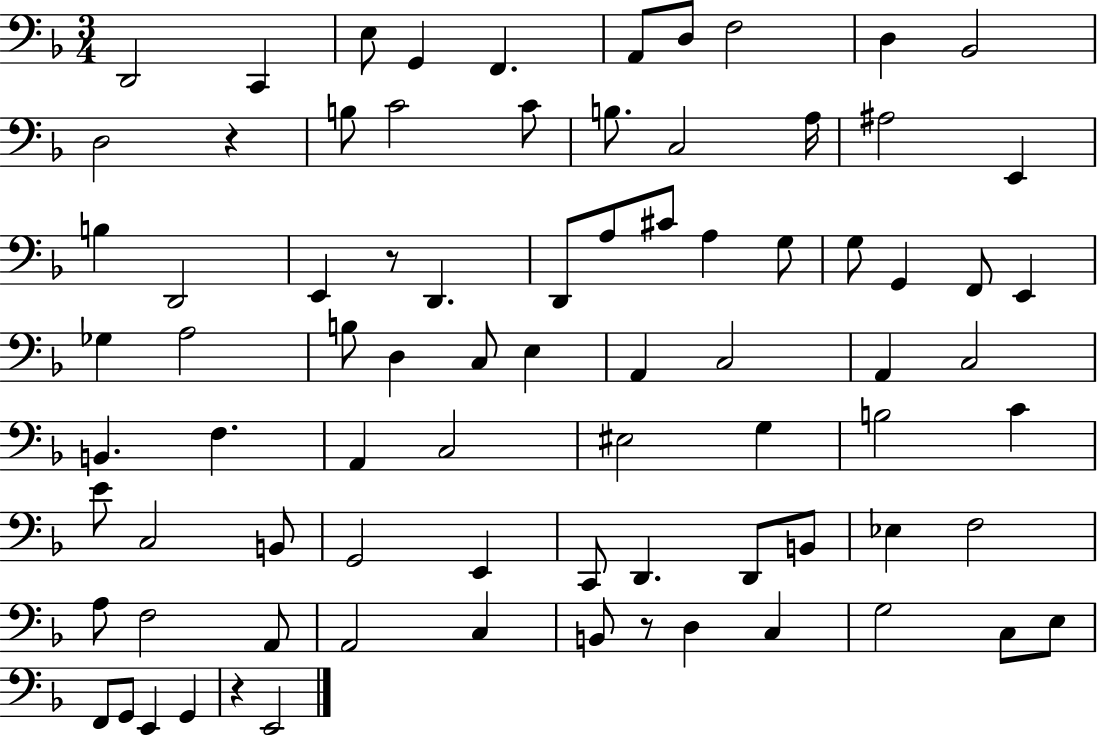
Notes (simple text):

D2/h C2/q E3/e G2/q F2/q. A2/e D3/e F3/h D3/q Bb2/h D3/h R/q B3/e C4/h C4/e B3/e. C3/h A3/s A#3/h E2/q B3/q D2/h E2/q R/e D2/q. D2/e A3/e C#4/e A3/q G3/e G3/e G2/q F2/e E2/q Gb3/q A3/h B3/e D3/q C3/e E3/q A2/q C3/h A2/q C3/h B2/q. F3/q. A2/q C3/h E#3/h G3/q B3/h C4/q E4/e C3/h B2/e G2/h E2/q C2/e D2/q. D2/e B2/e Eb3/q F3/h A3/e F3/h A2/e A2/h C3/q B2/e R/e D3/q C3/q G3/h C3/e E3/e F2/e G2/e E2/q G2/q R/q E2/h